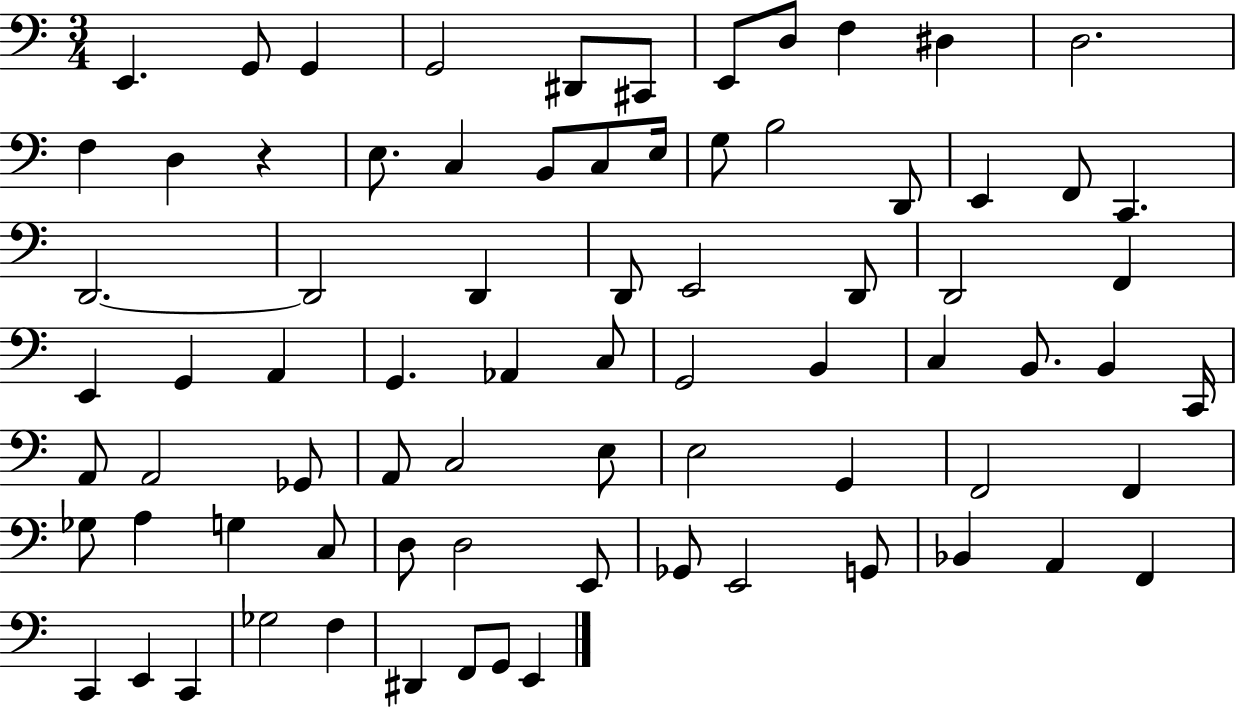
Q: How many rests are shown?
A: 1